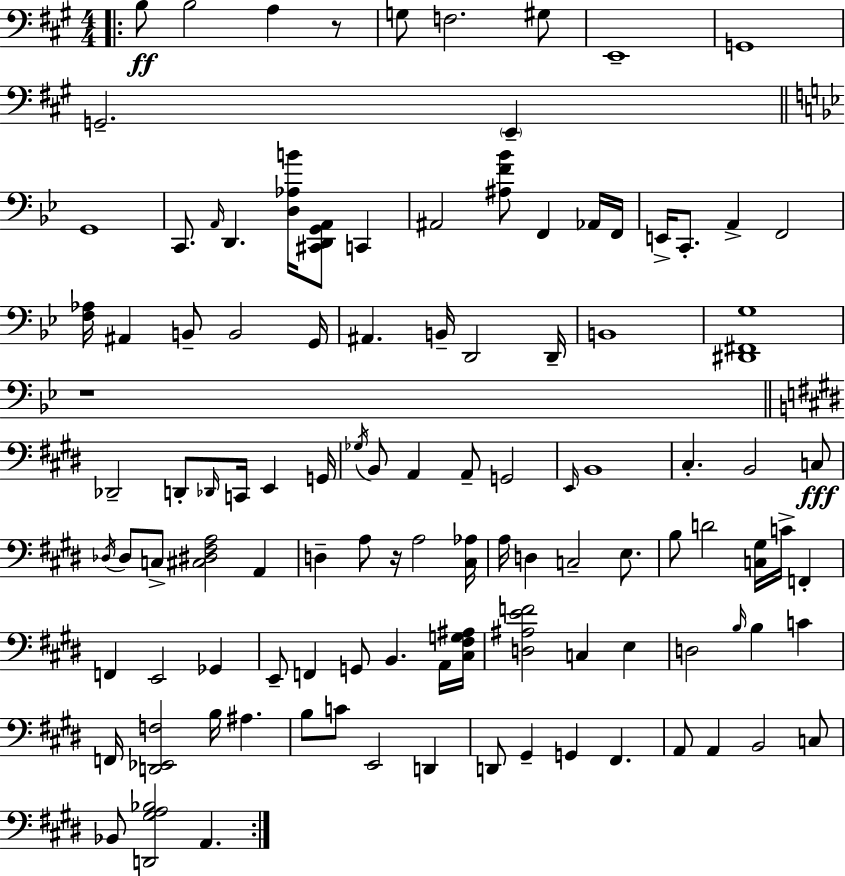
{
  \clef bass
  \numericTimeSignature
  \time 4/4
  \key a \major
  \repeat volta 2 { \bar ".|:" b8\ff b2 a4 r8 | g8 f2. gis8 | e,1-- | g,1 | \break g,2.-- \parenthesize e,4-- | \bar "||" \break \key g \minor g,1 | c,8. \grace { a,16 } d,4. <d aes b'>16 <cis, d, g, a,>8 c,4 | ais,2 <ais f' bes'>8 f,4 aes,16 f,16 | e,16-> c,8.-. a,4-> f,2 | \break <f aes>16 ais,4 b,8-- b,2 g,16 | ais,4. b,16-- d,2 d,16-- | b,1 | <dis, fis, g>1 | \break r1 | \bar "||" \break \key e \major des,2-- d,8-. \grace { des,16 } c,16 e,4 g,16 | \acciaccatura { ges16 } b,8 a,4 a,8-- g,2 | \grace { e,16 } b,1 | cis4.-. b,2 c8\fff | \break \acciaccatura { des16 } des8 c8-> <cis dis fis a>2 a,4 | d4-- a8 r16 a2 <cis aes>16 | a16 d4 c2-- e8. | b8 d'2 <c gis>16 c'16-> f,4-. | \break f,4 e,2 ges,4 | e,8-- f,4 g,8 b,4. a,16 <cis fis g ais>16 | <d ais e' f'>2 c4 e4 | d2 \grace { b16 } b4 c'4 | \break f,16 <d, ees, f>2 b16 ais4. | b8 c'8 e,2 d,4 | d,8 gis,4-- g,4 fis,4. | a,8 a,4 b,2 c8 | \break bes,8 <d, gis a bes>2 a,4. | }
}